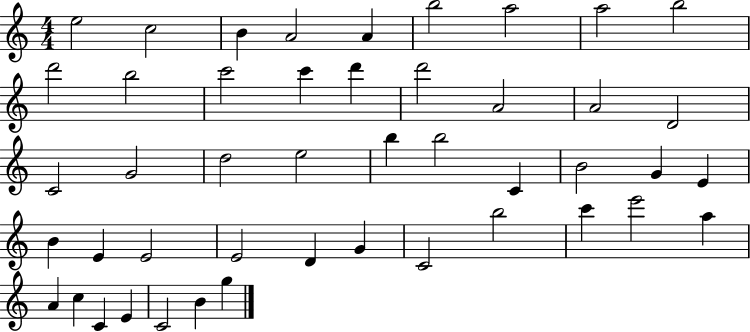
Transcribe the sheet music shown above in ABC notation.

X:1
T:
M:4/4
L:1/8
K:C
e4 c4 | B2 A4 A2 | b4 a4 | a4 b4 |
d'4 b4 | c'4 c'2 d'2 | d'4 A4 | A4 D4 |
C4 G4 | d4 e4 | b2 b4 C2 | B4 G2 E2 |
B2 E2 E4 | E4 D2 G2 | C4 b4 | c'2 e'4 a2 |
A2 c2 C2 E2 | C4 B2 g2 |]